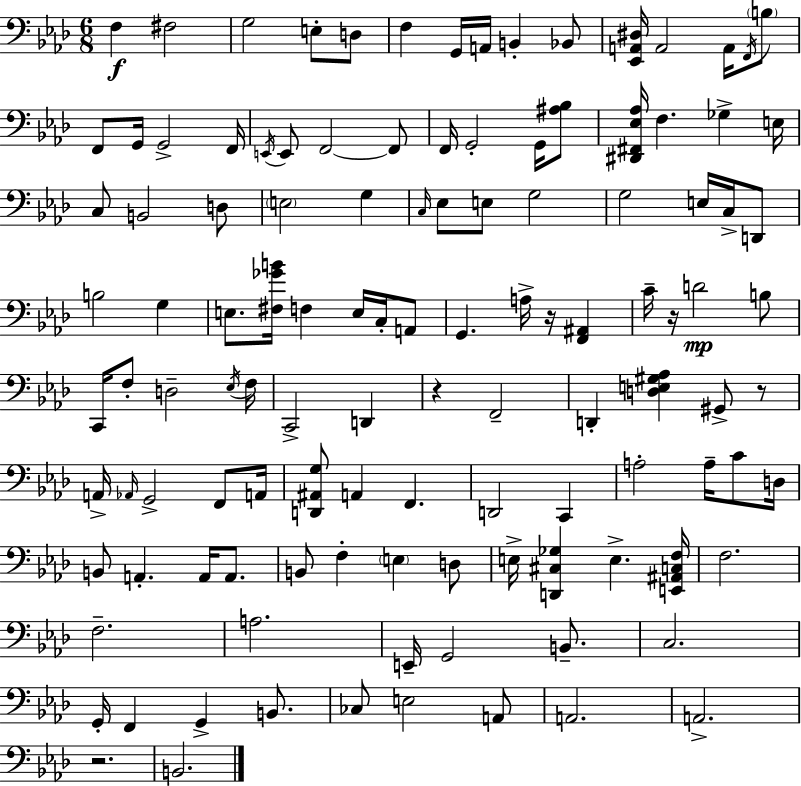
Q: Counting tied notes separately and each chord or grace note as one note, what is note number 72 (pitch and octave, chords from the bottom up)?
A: G2